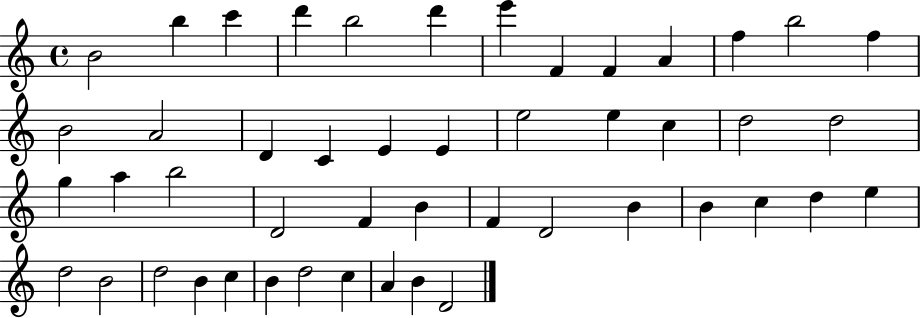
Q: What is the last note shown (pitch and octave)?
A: D4